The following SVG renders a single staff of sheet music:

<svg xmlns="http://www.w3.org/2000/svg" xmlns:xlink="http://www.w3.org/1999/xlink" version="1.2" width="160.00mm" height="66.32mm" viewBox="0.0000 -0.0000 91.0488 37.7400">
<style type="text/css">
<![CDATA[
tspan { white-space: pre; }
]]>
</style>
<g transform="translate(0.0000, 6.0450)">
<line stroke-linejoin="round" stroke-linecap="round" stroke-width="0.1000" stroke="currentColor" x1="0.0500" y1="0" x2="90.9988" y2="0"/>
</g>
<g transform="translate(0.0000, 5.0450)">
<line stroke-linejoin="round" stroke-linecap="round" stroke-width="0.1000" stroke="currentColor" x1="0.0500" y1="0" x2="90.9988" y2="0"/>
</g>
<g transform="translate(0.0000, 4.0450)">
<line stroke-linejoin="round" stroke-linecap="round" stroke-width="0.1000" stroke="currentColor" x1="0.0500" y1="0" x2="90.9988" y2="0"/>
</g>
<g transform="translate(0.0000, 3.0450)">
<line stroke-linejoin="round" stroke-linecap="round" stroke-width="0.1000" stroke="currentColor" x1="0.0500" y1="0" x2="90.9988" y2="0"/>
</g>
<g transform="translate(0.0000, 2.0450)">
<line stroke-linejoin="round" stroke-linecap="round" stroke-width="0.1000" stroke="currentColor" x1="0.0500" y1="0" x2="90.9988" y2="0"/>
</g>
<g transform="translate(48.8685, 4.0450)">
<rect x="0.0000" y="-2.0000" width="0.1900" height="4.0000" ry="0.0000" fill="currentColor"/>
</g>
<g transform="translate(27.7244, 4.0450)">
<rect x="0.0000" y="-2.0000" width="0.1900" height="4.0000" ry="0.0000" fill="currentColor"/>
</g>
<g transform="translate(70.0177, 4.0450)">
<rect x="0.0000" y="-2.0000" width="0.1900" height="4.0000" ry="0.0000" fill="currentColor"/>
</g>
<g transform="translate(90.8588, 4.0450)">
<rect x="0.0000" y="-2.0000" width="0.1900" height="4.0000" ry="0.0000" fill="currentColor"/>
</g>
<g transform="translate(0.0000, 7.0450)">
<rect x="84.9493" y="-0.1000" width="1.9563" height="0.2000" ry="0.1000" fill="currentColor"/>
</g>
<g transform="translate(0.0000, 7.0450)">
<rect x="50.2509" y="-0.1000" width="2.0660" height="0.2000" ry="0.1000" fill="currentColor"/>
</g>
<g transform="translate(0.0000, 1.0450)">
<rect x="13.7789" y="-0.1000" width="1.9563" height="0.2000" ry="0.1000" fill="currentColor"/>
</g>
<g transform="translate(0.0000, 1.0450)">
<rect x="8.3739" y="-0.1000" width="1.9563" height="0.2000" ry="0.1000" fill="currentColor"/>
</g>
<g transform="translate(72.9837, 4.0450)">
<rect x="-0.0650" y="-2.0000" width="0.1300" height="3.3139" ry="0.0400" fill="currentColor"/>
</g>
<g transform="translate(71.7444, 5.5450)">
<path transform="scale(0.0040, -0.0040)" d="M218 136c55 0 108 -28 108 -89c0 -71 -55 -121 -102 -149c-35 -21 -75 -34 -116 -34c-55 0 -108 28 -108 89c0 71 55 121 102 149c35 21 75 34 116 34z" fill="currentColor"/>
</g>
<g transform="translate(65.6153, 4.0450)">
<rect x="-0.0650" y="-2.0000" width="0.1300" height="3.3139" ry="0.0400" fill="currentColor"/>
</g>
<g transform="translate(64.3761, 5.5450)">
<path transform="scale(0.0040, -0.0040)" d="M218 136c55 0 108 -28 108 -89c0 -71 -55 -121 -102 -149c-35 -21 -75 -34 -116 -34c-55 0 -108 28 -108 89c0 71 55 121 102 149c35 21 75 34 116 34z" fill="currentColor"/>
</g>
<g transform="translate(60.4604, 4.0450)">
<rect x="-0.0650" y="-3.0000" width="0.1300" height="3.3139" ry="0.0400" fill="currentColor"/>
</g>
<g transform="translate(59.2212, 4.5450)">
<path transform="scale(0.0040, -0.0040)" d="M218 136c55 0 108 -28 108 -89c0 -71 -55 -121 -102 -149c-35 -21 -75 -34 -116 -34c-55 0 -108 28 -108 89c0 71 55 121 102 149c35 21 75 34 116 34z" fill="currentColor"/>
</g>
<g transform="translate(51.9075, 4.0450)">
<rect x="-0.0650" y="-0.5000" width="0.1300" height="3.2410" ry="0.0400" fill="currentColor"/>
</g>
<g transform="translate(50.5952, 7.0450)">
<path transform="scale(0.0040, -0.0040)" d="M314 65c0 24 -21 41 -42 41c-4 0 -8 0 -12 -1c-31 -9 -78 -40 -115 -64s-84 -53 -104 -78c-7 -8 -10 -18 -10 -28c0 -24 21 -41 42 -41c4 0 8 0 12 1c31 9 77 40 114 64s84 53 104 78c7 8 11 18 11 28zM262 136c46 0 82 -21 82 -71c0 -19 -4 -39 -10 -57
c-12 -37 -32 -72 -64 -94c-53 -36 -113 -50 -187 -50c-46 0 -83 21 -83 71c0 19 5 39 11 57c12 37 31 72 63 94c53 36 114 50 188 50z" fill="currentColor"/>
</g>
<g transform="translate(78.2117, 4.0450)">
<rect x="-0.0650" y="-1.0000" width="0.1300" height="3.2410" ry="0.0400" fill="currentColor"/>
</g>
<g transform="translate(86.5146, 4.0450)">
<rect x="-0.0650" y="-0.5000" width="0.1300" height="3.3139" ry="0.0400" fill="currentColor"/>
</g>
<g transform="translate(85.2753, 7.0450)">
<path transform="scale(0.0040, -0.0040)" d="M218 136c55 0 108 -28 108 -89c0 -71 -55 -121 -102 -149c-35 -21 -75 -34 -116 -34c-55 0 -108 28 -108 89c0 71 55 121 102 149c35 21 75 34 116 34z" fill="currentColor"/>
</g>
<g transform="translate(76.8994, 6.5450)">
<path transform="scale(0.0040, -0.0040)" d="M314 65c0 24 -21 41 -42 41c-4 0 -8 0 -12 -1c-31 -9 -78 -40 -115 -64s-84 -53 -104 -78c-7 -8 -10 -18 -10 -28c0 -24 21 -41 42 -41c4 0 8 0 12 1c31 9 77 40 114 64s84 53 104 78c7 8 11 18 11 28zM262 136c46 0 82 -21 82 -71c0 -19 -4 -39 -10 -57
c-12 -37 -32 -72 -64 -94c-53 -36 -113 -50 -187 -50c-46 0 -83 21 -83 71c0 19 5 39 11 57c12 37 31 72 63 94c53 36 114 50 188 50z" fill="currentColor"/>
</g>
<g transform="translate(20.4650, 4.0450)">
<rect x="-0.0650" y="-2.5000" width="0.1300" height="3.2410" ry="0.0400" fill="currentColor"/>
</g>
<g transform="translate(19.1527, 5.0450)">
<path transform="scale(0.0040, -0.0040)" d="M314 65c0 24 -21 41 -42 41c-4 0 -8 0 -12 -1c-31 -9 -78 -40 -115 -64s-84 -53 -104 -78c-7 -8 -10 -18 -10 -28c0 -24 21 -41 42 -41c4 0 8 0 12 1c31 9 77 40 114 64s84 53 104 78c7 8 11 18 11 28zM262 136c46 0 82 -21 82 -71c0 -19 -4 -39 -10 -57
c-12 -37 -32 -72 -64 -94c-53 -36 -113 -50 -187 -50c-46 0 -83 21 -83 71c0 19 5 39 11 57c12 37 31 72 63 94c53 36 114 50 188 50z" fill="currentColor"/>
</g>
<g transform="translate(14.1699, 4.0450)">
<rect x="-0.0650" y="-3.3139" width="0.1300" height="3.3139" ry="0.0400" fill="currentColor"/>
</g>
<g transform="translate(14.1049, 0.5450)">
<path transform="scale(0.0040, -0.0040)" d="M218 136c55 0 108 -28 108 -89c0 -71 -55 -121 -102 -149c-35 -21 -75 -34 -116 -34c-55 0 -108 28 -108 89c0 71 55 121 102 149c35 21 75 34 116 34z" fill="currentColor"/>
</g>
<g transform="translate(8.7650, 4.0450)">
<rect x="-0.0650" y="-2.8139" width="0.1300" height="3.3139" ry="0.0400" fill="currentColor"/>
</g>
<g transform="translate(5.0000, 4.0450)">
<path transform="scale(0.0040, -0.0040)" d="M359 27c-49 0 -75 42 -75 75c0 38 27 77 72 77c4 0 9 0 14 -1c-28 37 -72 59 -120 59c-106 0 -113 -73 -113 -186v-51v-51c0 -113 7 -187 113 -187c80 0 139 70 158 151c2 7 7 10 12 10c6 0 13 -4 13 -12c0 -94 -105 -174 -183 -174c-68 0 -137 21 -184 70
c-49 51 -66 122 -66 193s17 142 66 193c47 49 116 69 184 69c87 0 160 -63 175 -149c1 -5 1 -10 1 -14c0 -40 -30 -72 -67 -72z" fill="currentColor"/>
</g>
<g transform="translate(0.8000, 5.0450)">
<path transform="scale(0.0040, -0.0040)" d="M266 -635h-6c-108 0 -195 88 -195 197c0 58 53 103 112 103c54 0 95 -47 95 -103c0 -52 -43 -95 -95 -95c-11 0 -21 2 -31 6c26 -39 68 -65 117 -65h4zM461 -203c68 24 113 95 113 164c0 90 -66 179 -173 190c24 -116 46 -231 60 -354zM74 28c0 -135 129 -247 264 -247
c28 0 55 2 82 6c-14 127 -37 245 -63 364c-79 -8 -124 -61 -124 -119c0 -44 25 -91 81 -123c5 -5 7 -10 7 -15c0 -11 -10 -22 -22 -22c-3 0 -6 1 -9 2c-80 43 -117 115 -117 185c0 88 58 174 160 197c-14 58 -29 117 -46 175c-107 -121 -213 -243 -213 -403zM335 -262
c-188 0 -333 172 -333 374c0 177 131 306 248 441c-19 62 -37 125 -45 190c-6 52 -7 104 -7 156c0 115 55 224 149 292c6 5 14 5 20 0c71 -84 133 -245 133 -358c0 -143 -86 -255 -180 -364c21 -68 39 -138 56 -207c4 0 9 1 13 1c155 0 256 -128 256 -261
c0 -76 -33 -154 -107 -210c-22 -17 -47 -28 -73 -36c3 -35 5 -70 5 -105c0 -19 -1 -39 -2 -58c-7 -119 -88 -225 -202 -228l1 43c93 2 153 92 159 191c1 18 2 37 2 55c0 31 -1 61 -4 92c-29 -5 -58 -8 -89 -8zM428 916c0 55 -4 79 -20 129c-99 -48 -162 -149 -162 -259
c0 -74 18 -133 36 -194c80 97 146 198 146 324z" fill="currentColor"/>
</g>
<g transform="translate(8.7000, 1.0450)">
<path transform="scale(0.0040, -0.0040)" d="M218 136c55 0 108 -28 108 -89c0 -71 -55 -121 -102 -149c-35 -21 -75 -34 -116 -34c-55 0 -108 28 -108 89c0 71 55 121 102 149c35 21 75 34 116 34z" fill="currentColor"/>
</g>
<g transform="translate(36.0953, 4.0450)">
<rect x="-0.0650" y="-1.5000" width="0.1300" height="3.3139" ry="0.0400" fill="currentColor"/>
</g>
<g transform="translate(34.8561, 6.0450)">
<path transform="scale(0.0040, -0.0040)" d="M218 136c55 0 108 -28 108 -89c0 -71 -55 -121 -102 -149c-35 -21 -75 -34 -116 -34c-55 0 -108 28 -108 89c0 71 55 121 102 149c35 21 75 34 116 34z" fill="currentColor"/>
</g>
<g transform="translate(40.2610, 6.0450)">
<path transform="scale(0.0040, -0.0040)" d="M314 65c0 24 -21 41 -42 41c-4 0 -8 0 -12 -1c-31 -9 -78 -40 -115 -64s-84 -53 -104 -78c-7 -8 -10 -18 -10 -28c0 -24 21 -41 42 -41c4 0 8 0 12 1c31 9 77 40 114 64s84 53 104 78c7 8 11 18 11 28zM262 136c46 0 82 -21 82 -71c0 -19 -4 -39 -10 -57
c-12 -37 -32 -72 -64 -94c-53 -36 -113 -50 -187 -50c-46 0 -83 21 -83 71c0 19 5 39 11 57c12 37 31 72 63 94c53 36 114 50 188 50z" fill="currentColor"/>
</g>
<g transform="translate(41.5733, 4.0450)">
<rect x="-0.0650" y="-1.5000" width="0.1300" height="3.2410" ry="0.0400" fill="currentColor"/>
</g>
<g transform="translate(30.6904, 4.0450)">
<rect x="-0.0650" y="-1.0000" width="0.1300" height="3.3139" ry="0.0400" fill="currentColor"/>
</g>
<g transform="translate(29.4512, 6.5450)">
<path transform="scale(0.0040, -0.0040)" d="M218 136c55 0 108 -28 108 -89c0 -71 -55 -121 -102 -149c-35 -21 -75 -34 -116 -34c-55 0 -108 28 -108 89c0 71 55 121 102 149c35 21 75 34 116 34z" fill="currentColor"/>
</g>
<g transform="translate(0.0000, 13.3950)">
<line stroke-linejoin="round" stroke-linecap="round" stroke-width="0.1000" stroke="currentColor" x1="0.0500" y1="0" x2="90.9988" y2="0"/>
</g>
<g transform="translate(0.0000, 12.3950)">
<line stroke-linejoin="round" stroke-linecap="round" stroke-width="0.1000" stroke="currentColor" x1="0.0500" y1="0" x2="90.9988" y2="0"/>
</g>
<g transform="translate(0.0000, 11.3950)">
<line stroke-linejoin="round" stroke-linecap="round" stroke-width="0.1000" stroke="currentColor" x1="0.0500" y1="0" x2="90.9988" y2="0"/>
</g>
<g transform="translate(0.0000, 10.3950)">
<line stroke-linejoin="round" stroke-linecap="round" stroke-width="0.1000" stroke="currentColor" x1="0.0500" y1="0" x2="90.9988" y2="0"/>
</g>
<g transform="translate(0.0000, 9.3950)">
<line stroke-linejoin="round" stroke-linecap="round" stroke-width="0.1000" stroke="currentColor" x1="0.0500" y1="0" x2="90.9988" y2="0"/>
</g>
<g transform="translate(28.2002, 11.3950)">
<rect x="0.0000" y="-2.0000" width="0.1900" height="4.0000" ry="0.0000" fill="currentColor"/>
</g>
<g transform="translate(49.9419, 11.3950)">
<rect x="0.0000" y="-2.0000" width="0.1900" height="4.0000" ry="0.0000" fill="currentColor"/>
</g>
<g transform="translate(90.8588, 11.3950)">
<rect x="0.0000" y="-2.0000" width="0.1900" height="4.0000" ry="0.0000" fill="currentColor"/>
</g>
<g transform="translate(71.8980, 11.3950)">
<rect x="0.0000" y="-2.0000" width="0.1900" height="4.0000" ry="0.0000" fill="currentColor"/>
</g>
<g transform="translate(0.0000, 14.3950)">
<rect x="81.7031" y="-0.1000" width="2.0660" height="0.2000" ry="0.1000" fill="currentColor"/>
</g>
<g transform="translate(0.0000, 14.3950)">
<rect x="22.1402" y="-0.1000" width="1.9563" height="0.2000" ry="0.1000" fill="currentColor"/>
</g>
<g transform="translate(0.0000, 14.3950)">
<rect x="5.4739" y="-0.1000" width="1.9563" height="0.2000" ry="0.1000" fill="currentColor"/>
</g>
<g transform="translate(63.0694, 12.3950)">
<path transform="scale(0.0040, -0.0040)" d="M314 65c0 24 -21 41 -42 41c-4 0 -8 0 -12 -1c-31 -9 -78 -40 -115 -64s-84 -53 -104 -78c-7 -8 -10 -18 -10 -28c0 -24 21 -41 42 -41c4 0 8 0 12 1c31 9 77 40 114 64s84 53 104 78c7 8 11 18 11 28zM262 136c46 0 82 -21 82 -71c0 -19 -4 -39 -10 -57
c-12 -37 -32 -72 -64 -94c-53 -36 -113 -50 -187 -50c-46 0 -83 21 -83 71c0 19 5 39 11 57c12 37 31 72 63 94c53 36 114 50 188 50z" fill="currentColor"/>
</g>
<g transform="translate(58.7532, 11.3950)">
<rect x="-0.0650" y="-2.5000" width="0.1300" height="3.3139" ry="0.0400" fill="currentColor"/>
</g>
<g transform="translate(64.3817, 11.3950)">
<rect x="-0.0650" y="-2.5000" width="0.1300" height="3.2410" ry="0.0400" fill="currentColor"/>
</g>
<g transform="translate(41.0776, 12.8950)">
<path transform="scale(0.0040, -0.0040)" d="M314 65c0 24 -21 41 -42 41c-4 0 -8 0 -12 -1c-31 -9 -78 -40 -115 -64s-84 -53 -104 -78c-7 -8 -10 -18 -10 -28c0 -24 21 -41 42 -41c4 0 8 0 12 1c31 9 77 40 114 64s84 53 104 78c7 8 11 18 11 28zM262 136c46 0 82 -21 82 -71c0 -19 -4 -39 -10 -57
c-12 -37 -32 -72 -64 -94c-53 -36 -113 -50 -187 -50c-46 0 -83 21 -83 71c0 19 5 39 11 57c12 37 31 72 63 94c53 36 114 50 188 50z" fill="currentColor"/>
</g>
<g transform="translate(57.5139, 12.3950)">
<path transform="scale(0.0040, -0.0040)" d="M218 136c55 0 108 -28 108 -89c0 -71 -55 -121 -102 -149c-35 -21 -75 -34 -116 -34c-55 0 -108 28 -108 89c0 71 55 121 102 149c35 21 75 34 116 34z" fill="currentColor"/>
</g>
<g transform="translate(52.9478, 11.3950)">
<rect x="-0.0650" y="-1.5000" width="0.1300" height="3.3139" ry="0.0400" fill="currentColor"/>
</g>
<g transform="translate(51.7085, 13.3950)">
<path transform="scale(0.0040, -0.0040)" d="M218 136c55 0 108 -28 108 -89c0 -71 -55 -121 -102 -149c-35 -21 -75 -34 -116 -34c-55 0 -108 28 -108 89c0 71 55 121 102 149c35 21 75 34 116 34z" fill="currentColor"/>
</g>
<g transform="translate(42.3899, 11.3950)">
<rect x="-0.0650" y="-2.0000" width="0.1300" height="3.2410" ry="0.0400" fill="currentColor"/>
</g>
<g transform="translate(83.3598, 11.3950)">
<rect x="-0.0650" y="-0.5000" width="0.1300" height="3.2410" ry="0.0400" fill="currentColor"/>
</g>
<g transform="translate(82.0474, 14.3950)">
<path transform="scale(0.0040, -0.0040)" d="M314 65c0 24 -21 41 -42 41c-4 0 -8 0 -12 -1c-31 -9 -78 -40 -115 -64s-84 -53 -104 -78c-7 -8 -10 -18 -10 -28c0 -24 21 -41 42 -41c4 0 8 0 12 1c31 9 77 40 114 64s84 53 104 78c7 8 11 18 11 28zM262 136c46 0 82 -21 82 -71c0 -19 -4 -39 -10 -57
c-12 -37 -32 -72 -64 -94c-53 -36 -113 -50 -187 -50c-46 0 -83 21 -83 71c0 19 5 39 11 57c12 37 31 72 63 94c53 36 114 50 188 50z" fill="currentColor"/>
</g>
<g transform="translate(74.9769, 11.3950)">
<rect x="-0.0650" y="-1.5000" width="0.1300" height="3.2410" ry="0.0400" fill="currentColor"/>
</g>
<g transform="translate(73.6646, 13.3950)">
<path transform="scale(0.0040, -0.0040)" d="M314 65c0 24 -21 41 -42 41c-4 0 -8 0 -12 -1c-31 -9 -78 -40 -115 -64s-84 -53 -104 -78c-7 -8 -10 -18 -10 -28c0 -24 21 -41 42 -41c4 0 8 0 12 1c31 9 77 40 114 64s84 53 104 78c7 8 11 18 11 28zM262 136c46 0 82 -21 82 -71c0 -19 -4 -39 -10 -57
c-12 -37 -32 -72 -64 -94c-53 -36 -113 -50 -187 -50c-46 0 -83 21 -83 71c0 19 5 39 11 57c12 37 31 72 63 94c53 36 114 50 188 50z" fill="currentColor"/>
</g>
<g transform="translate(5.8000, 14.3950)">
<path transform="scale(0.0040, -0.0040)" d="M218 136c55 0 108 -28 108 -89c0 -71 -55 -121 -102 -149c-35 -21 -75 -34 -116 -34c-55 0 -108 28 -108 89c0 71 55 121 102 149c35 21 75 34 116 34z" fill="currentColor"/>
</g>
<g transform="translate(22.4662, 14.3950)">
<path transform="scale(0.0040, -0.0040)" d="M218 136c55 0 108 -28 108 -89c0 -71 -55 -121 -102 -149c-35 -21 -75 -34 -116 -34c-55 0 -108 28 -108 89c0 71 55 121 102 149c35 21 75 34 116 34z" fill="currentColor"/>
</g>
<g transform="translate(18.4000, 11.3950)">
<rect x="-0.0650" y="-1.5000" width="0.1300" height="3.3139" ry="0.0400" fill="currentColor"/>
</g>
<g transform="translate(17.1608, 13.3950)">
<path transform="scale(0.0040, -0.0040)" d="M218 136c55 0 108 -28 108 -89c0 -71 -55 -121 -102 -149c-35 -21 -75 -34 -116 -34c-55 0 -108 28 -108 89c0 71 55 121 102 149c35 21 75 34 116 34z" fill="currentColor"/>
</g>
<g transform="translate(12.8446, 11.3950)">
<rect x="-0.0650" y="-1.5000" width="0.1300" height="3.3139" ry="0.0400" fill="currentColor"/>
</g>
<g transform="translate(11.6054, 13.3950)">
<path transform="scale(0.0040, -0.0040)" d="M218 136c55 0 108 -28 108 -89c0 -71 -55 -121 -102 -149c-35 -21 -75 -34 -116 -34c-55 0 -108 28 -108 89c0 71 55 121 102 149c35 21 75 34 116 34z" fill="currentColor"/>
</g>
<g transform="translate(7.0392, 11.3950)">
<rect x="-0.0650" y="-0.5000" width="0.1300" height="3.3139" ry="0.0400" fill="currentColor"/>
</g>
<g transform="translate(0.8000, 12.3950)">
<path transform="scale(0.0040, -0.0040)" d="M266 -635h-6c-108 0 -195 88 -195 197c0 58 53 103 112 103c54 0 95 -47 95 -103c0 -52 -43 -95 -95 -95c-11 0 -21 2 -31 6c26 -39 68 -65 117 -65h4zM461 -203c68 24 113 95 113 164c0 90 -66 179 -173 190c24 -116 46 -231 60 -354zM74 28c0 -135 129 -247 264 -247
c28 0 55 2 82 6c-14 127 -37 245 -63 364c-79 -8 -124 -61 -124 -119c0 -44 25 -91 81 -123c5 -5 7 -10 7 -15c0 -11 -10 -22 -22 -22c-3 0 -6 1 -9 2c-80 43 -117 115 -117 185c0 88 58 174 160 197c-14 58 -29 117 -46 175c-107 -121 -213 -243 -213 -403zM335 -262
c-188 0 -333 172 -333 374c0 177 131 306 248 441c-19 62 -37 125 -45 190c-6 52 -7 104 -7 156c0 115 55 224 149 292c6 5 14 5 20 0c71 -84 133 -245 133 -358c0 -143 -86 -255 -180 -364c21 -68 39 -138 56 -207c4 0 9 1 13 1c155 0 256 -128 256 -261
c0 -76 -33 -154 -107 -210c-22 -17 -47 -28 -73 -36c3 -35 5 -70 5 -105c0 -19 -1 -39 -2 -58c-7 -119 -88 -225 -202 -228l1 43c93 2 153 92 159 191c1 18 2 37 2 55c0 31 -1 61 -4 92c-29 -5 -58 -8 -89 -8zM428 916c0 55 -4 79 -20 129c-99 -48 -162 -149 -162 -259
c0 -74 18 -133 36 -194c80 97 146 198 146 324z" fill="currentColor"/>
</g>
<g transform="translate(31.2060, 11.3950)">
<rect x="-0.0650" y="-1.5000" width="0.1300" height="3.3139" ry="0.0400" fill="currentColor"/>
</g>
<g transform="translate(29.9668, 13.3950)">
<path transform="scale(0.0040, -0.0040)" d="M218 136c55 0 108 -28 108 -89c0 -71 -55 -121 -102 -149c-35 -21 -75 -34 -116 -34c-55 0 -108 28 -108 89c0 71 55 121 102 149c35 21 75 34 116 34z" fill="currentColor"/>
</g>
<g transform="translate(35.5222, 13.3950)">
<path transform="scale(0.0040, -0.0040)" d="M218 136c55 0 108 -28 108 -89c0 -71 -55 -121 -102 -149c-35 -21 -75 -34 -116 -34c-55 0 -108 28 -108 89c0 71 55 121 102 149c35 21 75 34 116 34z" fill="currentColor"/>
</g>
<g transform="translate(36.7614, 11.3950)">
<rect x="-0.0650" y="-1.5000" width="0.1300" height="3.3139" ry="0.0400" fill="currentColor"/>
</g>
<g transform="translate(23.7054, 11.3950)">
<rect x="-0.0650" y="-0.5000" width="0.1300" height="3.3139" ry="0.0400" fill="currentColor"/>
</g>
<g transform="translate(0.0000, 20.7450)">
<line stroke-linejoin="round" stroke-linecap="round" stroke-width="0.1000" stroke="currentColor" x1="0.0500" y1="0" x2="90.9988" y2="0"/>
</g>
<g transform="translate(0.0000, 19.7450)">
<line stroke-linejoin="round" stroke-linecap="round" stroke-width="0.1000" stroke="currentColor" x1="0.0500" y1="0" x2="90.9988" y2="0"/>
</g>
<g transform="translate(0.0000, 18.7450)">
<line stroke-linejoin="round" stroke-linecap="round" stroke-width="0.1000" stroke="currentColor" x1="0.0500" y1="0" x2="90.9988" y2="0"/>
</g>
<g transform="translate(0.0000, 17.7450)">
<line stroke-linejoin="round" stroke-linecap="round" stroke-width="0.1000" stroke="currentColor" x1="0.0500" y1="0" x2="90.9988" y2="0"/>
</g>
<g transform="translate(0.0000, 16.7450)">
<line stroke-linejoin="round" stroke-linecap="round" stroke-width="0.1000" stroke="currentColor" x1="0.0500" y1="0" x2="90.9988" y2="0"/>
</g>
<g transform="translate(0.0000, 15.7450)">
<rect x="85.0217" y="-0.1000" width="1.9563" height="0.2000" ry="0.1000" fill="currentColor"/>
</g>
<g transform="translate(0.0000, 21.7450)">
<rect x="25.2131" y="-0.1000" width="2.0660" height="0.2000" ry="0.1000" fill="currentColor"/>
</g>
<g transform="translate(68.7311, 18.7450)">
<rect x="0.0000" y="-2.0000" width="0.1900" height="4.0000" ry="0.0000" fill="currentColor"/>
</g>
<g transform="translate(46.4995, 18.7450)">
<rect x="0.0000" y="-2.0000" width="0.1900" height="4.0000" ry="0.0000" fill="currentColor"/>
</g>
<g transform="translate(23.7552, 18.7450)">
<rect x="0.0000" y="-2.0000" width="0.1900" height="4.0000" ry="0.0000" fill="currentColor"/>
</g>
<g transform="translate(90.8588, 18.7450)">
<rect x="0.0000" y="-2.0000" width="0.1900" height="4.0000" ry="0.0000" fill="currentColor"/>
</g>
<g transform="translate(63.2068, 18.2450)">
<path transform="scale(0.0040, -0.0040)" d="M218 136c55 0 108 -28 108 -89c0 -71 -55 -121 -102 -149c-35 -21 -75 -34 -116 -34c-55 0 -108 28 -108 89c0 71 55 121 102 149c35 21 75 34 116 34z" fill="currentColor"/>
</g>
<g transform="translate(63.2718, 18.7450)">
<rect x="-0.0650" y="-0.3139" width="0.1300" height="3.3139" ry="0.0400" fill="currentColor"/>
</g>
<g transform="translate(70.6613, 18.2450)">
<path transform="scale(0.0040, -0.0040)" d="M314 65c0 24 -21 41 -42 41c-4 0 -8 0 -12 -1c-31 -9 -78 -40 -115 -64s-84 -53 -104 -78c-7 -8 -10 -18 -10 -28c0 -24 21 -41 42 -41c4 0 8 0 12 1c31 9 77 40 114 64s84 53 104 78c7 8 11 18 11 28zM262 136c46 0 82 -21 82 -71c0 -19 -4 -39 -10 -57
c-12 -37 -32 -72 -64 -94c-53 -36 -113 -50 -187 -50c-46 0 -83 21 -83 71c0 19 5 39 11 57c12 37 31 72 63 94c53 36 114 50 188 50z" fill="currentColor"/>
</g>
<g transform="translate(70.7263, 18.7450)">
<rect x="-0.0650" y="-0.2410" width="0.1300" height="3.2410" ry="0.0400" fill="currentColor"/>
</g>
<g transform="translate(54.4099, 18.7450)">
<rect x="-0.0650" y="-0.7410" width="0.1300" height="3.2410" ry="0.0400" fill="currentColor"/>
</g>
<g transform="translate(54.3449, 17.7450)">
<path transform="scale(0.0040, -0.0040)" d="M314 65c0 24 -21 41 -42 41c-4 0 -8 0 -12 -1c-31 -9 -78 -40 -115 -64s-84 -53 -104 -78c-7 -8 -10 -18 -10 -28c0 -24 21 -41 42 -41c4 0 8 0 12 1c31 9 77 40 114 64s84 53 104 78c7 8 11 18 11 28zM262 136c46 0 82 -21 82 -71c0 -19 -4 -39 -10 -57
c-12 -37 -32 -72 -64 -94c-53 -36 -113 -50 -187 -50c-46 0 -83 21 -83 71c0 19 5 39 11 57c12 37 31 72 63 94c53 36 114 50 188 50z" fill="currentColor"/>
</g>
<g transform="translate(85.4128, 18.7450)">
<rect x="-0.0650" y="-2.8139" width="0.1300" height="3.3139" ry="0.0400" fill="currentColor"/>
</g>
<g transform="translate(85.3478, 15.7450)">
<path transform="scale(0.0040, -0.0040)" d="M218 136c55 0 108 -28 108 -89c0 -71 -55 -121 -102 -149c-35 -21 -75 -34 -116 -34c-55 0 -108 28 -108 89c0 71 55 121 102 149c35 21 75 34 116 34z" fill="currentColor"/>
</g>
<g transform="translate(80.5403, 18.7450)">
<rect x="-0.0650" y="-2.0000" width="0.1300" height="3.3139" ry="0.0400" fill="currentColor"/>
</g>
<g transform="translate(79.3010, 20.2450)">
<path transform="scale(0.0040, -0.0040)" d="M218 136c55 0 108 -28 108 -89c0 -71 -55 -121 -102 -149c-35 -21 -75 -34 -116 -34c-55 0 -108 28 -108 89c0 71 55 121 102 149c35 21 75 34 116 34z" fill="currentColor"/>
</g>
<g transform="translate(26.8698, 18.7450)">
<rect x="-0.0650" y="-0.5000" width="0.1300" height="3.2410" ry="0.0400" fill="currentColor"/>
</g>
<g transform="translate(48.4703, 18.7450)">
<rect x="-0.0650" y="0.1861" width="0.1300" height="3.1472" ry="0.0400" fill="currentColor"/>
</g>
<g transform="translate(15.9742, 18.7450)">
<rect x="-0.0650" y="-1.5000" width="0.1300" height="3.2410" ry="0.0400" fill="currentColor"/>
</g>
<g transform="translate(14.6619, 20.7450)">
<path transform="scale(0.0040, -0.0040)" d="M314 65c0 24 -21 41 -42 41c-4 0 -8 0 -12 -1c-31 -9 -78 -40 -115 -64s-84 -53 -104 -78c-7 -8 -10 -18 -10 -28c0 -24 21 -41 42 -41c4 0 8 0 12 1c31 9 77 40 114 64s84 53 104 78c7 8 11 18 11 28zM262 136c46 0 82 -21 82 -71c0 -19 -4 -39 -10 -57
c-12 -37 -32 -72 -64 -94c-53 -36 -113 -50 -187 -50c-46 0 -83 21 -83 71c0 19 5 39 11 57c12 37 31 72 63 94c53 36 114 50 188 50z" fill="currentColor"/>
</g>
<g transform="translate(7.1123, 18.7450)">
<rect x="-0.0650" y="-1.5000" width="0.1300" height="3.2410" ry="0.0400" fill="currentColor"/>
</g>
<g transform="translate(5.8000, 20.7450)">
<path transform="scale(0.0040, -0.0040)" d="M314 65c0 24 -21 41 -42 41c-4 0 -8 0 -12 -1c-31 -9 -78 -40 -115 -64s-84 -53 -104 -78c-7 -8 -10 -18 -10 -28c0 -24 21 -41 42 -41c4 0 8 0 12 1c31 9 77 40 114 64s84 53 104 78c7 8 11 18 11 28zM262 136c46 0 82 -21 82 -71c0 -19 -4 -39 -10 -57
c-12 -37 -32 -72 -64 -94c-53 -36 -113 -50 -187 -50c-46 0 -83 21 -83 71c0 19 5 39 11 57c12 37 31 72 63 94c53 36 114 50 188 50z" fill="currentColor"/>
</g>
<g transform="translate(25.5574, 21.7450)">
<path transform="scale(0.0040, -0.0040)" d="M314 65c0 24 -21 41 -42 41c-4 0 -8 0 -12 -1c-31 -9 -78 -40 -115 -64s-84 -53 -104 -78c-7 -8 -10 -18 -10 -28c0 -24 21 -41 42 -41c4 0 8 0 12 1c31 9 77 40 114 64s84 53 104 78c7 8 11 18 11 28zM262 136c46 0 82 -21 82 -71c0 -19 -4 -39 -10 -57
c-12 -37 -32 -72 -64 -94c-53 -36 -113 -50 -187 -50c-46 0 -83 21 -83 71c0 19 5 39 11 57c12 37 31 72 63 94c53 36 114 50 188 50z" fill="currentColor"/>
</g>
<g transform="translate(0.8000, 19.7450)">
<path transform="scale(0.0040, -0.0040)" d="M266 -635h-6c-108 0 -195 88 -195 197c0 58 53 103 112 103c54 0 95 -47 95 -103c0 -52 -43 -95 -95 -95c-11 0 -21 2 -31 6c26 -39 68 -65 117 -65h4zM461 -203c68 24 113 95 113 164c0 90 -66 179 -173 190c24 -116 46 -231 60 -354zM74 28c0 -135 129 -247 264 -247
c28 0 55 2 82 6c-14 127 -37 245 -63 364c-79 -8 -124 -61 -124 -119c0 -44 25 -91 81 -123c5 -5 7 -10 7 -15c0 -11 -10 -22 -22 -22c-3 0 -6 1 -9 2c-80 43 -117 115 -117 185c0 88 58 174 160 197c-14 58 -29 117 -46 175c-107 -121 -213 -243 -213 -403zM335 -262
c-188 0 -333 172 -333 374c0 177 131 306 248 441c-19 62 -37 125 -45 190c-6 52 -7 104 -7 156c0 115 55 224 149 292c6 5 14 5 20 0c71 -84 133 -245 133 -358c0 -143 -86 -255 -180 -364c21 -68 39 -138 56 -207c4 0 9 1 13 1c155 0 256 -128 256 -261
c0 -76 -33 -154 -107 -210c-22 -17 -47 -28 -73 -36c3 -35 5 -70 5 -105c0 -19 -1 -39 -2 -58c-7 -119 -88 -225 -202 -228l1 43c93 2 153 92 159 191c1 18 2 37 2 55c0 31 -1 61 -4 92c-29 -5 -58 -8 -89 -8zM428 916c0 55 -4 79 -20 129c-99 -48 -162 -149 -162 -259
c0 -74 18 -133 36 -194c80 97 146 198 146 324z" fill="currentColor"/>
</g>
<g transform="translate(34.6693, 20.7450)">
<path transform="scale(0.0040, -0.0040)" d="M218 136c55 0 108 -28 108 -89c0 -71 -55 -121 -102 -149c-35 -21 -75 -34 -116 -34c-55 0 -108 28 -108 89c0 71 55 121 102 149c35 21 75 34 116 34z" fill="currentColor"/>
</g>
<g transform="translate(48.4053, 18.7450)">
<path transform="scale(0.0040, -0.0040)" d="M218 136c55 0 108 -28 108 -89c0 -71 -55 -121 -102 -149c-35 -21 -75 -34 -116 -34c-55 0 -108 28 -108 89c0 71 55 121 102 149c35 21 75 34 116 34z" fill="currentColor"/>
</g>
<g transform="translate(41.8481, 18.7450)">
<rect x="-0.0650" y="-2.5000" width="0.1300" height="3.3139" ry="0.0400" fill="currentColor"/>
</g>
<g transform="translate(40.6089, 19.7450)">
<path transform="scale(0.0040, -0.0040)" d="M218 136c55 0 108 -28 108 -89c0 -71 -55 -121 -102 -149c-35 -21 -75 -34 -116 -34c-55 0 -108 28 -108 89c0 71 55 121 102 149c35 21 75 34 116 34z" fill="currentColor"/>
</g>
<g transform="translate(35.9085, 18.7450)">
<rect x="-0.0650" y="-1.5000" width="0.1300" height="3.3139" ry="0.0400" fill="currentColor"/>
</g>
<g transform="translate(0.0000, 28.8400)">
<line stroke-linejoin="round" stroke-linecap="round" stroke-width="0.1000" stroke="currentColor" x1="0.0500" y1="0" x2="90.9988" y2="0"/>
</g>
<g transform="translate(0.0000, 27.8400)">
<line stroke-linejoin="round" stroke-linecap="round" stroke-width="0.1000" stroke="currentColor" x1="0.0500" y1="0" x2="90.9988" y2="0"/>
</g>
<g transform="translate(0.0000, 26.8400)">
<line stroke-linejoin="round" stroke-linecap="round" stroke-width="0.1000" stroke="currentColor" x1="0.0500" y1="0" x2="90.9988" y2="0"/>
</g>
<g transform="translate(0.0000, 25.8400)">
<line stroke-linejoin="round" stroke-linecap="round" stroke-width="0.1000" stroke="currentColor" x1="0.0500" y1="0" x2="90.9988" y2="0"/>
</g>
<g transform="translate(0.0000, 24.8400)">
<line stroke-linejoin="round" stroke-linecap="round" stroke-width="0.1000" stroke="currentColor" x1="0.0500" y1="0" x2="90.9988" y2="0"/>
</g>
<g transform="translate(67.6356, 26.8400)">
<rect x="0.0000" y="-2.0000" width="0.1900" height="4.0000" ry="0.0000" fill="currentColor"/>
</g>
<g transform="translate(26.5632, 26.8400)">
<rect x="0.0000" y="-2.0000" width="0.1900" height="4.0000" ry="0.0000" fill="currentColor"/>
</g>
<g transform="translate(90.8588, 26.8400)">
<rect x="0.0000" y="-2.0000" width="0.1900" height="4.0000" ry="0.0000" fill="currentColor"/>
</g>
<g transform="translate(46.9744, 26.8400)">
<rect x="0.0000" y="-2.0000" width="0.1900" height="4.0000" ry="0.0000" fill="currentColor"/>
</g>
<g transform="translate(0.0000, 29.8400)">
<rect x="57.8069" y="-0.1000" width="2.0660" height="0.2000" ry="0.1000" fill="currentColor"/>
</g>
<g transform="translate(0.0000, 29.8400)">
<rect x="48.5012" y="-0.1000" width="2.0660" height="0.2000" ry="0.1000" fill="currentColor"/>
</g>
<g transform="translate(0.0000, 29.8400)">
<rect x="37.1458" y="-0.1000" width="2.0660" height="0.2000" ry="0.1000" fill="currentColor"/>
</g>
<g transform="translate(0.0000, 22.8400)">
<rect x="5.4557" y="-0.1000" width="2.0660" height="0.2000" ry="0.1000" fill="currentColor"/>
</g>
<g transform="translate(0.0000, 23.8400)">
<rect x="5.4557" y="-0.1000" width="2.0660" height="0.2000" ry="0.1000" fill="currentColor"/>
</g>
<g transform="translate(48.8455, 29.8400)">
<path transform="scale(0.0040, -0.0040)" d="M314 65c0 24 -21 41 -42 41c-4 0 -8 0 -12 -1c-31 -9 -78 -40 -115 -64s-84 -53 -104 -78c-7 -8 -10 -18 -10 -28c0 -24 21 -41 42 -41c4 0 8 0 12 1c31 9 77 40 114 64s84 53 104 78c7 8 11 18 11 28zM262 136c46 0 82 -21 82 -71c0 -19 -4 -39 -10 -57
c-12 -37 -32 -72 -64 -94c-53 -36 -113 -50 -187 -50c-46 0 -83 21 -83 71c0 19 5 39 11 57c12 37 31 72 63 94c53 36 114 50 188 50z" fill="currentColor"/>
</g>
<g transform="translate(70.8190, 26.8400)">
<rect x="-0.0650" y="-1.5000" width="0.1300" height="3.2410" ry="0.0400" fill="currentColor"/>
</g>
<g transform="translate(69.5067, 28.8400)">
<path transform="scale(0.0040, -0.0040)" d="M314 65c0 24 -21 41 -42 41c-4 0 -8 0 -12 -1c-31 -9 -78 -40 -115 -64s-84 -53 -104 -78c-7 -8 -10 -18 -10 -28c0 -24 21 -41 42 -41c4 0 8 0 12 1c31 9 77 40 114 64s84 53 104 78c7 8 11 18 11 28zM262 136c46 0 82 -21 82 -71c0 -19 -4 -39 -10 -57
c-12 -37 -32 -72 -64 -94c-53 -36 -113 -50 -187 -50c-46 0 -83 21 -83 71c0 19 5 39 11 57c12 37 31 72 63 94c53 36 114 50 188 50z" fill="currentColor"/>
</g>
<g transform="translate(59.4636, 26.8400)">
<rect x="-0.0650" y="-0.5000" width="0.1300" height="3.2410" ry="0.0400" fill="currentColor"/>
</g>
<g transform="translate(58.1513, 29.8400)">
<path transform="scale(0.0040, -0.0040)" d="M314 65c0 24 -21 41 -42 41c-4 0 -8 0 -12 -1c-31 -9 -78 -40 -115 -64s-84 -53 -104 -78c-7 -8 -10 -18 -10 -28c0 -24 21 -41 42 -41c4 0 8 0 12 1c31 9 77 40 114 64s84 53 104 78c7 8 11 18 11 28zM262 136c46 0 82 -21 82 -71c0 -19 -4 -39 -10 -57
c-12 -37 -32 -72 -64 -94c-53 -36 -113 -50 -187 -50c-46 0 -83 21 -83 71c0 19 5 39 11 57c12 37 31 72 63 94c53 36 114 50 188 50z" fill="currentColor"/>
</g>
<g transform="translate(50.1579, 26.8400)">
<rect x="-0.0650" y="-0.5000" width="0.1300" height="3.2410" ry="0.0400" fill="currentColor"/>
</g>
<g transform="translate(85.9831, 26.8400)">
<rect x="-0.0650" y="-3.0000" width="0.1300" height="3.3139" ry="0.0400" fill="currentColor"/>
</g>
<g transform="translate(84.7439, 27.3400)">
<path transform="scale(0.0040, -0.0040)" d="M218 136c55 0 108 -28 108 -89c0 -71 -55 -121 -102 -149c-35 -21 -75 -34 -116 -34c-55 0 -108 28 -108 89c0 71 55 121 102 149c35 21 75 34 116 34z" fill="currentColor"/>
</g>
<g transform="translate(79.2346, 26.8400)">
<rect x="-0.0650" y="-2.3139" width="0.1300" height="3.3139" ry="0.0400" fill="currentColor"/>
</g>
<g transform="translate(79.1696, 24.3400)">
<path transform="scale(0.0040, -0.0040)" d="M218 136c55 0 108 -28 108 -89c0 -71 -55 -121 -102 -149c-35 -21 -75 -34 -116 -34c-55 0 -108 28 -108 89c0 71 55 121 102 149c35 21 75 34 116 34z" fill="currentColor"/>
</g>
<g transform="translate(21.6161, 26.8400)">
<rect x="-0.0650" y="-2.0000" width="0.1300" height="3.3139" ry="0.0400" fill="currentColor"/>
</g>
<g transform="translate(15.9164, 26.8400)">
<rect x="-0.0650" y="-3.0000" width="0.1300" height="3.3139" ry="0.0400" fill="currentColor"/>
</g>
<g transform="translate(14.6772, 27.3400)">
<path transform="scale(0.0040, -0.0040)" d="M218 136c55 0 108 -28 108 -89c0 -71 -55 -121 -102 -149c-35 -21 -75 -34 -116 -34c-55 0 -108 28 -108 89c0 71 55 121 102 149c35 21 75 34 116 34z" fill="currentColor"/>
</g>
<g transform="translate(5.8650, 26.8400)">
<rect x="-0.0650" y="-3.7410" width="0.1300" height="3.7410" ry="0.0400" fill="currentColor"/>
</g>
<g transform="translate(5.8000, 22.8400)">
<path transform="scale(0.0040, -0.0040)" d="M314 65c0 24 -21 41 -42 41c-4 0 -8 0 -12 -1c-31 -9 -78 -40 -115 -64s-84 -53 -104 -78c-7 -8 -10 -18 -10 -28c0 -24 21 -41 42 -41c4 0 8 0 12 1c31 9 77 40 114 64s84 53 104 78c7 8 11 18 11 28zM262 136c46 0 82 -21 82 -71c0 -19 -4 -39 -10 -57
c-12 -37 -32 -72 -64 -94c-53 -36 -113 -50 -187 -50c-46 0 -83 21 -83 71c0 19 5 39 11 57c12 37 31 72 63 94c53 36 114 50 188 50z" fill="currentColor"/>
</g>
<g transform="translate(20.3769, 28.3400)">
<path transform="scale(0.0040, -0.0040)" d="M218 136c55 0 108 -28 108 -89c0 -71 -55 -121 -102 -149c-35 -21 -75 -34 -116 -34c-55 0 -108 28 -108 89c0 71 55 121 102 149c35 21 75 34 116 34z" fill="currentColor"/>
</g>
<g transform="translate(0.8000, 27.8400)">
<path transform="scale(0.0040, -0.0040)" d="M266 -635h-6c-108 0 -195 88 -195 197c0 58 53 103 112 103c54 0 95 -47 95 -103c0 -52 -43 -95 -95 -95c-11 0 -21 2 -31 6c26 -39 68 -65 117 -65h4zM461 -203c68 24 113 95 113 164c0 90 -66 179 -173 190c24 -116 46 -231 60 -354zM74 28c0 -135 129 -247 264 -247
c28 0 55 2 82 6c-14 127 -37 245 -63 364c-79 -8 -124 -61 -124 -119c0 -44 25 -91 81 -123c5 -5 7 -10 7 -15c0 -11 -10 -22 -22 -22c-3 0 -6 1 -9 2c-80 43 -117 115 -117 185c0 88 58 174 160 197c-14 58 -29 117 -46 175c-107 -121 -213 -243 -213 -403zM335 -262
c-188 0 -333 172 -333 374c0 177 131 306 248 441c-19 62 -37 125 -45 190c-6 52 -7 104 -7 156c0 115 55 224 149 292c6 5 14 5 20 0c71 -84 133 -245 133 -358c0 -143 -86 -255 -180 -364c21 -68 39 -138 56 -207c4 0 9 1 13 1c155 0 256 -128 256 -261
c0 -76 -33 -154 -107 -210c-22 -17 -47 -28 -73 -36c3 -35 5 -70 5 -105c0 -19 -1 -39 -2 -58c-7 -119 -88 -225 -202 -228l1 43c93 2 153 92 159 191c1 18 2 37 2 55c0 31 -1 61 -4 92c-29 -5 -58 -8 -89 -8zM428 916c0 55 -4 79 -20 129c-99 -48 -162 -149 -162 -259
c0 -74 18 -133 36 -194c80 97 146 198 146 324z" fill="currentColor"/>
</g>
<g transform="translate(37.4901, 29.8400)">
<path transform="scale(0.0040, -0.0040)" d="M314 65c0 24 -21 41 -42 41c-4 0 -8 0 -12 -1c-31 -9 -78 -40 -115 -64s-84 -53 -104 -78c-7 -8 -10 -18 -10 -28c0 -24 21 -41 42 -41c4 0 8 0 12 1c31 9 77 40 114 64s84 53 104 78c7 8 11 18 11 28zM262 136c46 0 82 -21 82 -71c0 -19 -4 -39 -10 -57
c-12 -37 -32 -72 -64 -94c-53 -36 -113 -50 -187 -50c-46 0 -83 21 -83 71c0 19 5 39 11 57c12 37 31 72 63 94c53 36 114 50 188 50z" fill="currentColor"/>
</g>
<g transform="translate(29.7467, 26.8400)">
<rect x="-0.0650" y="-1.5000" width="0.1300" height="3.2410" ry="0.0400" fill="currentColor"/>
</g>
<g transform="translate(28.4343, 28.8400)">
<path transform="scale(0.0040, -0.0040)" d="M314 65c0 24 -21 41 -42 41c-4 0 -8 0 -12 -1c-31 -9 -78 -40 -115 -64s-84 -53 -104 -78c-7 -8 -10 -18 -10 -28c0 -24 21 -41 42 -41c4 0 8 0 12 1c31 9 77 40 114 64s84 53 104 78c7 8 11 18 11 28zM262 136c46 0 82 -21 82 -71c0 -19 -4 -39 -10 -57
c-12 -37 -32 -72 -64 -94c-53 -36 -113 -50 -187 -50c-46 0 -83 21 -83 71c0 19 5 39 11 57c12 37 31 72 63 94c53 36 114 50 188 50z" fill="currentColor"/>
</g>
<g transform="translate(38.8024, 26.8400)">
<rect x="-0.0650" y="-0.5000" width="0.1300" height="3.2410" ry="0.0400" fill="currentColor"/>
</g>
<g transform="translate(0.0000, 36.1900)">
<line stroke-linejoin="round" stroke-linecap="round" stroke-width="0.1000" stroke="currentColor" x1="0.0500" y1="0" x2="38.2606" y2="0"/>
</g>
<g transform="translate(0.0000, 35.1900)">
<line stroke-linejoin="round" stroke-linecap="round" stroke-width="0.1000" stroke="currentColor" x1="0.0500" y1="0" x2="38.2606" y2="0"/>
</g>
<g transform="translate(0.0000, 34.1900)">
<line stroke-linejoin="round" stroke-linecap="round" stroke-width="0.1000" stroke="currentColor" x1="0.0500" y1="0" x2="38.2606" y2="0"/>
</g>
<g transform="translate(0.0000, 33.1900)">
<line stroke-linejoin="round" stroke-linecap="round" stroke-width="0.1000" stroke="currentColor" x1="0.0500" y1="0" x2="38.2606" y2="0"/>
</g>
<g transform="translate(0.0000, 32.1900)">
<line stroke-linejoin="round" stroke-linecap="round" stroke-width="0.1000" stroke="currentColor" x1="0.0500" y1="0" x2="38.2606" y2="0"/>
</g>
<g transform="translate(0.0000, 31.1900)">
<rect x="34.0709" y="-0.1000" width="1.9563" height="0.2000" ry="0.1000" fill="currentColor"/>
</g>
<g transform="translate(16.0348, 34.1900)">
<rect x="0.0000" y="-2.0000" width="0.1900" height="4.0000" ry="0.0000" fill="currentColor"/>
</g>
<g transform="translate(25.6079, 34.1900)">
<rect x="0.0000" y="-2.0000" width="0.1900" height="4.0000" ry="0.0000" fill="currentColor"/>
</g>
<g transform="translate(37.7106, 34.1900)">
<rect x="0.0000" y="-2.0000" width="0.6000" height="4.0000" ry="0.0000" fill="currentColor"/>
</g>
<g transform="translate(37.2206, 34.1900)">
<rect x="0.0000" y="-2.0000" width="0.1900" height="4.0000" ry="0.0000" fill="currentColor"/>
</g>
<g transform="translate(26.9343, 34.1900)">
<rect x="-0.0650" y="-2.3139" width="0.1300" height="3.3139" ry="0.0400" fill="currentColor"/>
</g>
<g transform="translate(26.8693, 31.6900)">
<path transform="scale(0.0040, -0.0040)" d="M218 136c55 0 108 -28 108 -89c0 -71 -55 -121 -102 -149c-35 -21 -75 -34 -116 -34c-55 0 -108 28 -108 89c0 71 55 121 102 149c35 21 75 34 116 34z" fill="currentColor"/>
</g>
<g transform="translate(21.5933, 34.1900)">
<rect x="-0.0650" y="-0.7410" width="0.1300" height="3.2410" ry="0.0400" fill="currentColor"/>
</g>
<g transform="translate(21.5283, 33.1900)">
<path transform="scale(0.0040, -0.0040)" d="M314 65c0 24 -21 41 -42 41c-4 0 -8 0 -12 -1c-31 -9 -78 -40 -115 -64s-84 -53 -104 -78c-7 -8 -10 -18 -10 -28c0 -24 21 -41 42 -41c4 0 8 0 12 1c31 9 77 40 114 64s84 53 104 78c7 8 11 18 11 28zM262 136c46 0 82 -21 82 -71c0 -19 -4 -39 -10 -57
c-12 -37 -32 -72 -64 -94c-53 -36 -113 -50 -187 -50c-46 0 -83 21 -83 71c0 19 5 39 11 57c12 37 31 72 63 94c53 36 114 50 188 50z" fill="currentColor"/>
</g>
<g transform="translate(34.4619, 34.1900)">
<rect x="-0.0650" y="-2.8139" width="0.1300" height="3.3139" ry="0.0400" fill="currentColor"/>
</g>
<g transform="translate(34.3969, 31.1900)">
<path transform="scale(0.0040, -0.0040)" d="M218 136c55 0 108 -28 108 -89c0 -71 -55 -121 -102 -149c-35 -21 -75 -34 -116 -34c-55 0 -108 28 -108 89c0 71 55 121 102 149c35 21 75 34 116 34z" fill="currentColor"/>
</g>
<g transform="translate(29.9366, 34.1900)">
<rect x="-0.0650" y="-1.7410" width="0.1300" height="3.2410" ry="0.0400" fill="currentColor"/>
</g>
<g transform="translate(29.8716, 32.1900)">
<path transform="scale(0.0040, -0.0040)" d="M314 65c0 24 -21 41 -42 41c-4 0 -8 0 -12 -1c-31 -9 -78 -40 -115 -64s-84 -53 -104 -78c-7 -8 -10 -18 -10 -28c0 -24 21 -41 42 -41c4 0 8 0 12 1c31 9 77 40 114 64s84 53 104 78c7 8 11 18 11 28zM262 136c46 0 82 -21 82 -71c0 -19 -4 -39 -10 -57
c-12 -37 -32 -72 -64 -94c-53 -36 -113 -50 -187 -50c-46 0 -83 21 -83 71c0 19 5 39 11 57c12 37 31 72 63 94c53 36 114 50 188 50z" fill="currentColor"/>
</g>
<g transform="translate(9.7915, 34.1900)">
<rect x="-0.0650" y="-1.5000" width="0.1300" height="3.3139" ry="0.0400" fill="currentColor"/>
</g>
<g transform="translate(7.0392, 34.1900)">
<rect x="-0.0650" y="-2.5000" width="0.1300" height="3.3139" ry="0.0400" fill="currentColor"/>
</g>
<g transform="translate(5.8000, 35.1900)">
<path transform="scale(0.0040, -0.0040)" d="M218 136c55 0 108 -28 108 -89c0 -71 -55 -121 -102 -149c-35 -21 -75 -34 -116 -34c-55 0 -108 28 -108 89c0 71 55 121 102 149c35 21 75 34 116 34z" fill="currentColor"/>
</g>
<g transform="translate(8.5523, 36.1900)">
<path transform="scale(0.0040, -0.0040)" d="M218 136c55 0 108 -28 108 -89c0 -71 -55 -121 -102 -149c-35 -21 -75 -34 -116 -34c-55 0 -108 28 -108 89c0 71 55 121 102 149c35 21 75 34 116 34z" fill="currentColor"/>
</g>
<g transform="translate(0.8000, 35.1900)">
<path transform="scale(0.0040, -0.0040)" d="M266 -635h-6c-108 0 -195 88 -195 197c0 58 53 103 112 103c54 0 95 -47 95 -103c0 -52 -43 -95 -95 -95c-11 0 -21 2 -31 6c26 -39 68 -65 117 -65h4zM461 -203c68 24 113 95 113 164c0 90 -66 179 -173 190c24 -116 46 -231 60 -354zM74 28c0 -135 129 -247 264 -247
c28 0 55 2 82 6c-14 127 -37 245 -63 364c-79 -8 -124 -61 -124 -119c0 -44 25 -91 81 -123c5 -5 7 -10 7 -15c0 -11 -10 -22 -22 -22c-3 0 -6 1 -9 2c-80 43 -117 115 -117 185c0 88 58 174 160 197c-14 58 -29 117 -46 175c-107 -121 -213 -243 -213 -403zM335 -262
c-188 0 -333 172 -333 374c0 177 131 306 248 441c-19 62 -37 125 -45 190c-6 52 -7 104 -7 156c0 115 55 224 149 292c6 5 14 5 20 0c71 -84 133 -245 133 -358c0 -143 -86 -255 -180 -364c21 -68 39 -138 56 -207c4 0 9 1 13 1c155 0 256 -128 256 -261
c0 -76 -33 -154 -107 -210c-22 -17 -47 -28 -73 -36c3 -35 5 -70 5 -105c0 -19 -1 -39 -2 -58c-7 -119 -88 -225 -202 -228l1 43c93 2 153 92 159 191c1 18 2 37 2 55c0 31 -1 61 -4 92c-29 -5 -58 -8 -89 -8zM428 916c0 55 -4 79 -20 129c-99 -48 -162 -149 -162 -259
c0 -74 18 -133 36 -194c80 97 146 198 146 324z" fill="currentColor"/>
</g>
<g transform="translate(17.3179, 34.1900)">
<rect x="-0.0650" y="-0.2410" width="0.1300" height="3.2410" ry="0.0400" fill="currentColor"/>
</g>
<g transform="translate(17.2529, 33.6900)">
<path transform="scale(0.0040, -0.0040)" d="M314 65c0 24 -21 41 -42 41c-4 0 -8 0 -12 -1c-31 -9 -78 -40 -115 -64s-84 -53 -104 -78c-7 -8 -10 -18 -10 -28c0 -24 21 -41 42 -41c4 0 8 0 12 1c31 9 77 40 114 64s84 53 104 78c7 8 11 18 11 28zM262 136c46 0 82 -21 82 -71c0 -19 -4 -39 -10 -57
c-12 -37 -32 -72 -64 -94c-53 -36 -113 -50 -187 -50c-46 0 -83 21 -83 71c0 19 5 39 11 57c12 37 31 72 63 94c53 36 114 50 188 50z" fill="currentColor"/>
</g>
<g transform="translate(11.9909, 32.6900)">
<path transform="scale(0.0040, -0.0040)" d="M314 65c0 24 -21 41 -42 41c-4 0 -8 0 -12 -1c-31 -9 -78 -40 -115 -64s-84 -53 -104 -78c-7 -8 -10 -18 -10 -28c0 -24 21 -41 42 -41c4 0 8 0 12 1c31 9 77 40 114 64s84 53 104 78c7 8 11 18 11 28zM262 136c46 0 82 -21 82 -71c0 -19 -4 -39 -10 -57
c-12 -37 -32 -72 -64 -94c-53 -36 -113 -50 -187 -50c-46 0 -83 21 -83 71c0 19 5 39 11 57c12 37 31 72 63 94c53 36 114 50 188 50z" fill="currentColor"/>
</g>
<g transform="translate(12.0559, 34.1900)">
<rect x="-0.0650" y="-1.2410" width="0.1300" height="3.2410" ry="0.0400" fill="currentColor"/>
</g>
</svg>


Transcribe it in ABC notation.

X:1
T:
M:C
L:1/8
K:C
a2 b2 G4 | D2 E2 E4 | C4 A2 F2 | F2 D4 C2 |
C2 E2 E2 C2 | E2 E2 F4 | E2 G2 G4 | E4 C4 |
E4 E4 | C4 E2 G2 | B2 d4 c2 | c4 F2 a2 |
c'4 A2 F2 | E4 C4 | C4 C4 | E4 g2 A2 |
G2 E2 e4 | c4 d4 | g2 f4 a2 |]